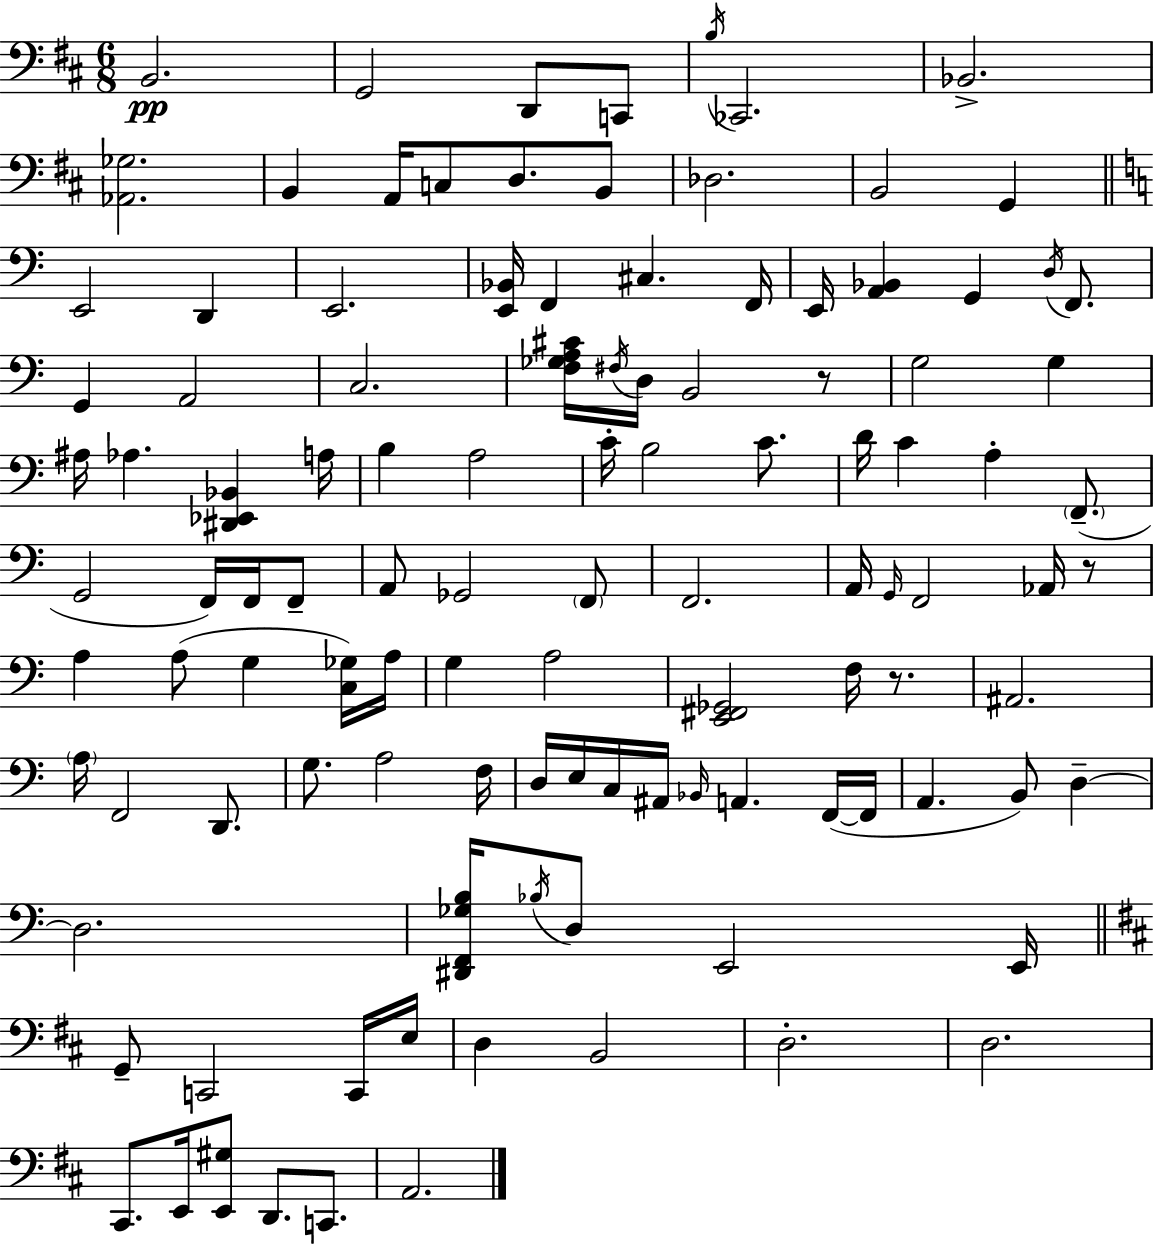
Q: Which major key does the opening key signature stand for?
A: D major